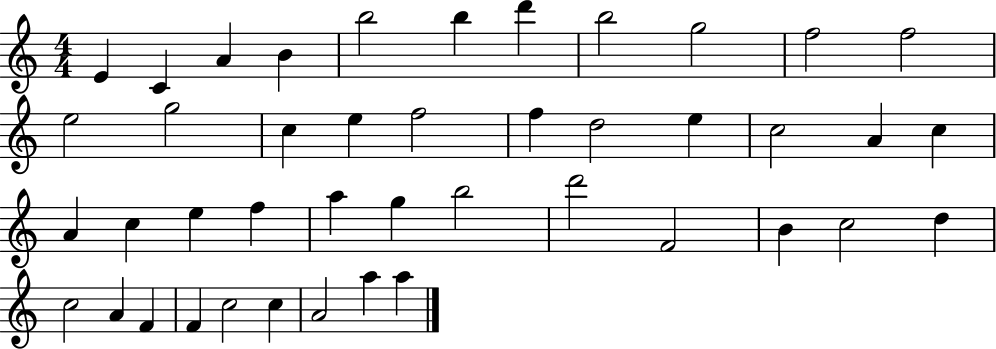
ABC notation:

X:1
T:
M:4/4
L:1/8
K:C
E2 C2 A2 B2 | b4 b2 d'2 | b4 g4 | f4 f4 |
e4 g4 | c2 e2 f4 | f2 d4 e2 | c4 A2 c2 |
A2 c2 e2 f2 | a2 g2 b4 | d'4 F4 | B2 c4 d2 |
c4 A2 F2 | F2 c4 c2 | A4 a2 a2 |]